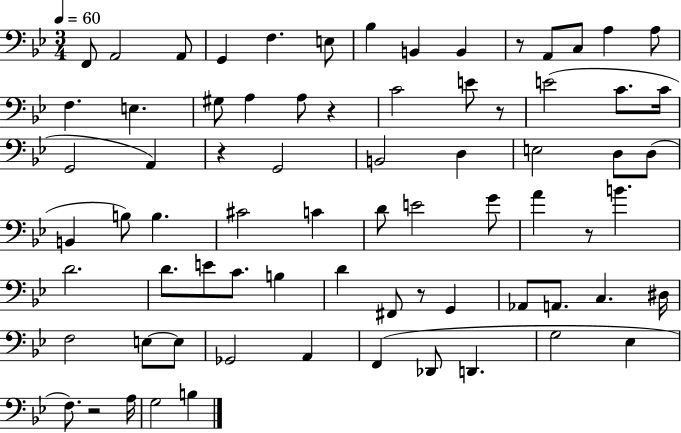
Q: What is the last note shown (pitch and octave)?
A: B3